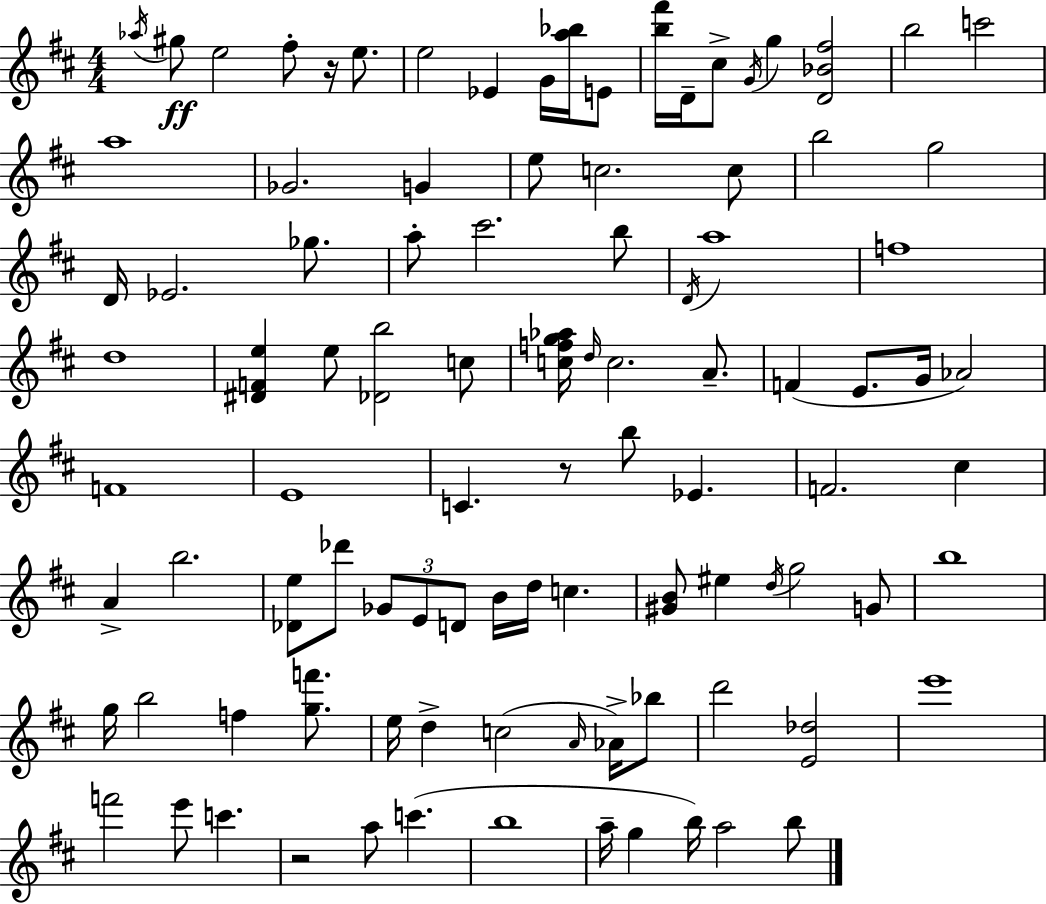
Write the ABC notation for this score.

X:1
T:
M:4/4
L:1/8
K:D
{/_a/2} !ff!^g e4 .f z/2 e3/2 | e4 _E2 G/2 [a_b]/2 =E | [bf']/2 !tenuto!D/2 !accent!c {/G/2} g2 [D_Bf]4 | b4 =c'4 |
a8 | _G6 =G2 | e =c6 =c | b4 g4 |
D/2 _E6 _g3/2 | .a c'6 b | {/D/2} a8 | =f8 |
d8 | [^D=Fe]2 e [_Db]4 =c | [=c=fg_a]/2 {d/2} =c6 !tenuto!=A3/2 | (=F2 E3/2 G/2 _A4) |
=F8 | E8 | =C3 z b _E3 | =F6 c2 |
!accent!A2 b6 | [_De] _d' (3_G E =D B/2 =d/2 =c3 | [^GB] ^e2 {/d/2} =g4 =G | b8 |
g/2 b4 =f2 [g=f']3/2 | e/2 !accent!d2 (=c4 {A/2} !accent!_A/2) _b | d'4 [E_d]4 | e'8 |
=f'4 e' =c'3 | z4 a (=c'3 | b8 | !tenuto!a/2 g2 b/2) a4 b |]